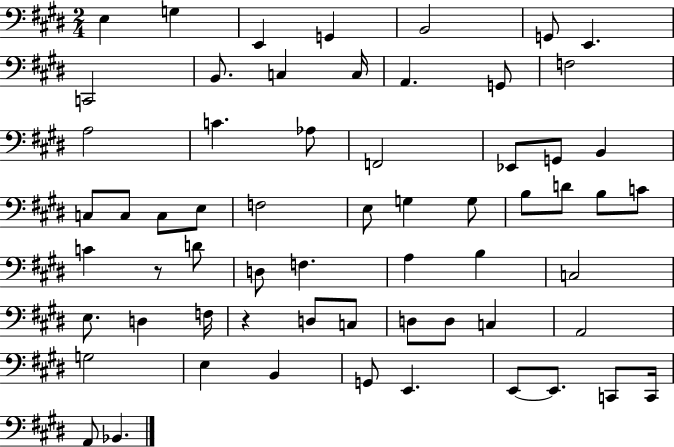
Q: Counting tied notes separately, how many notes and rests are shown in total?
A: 62